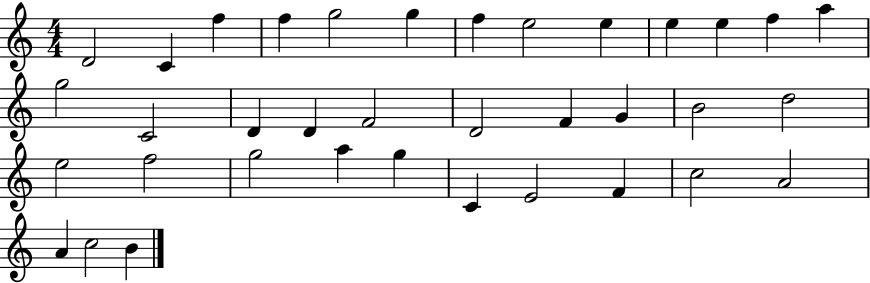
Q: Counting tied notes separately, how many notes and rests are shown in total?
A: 36